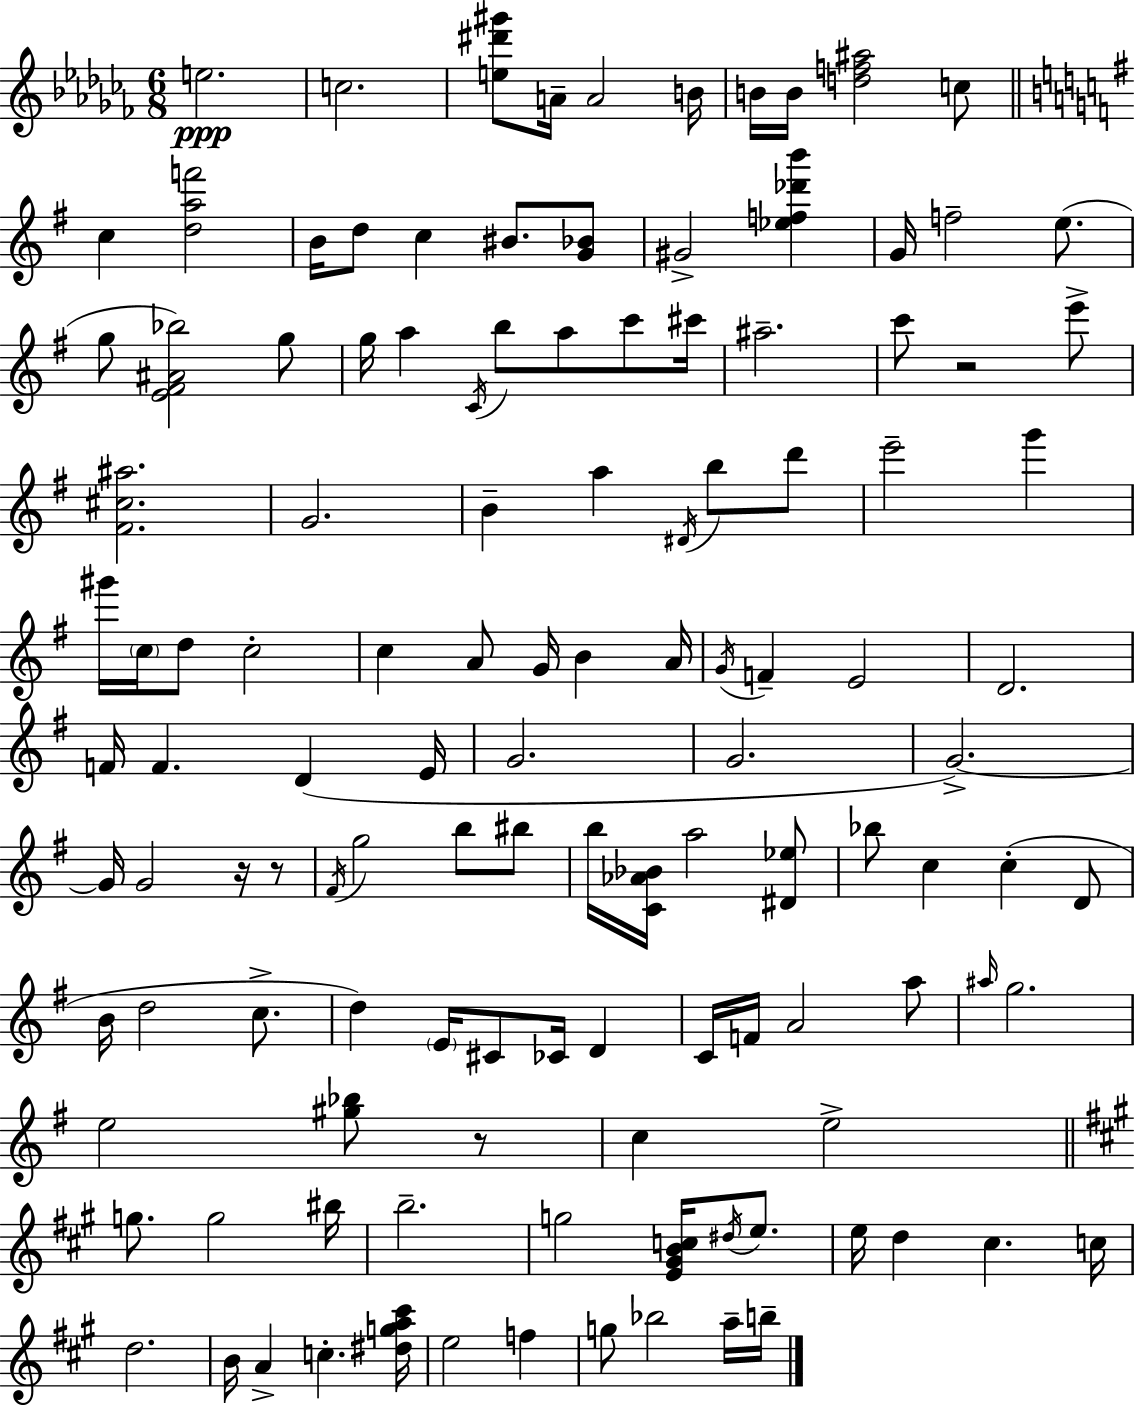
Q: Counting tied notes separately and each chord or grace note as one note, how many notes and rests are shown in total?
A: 123